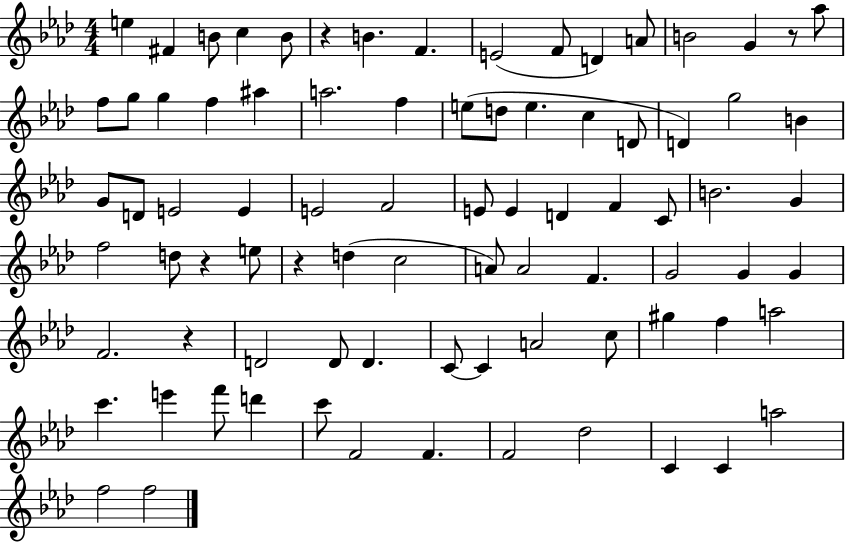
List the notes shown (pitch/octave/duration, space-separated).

E5/q F#4/q B4/e C5/q B4/e R/q B4/q. F4/q. E4/h F4/e D4/q A4/e B4/h G4/q R/e Ab5/e F5/e G5/e G5/q F5/q A#5/q A5/h. F5/q E5/e D5/e E5/q. C5/q D4/e D4/q G5/h B4/q G4/e D4/e E4/h E4/q E4/h F4/h E4/e E4/q D4/q F4/q C4/e B4/h. G4/q F5/h D5/e R/q E5/e R/q D5/q C5/h A4/e A4/h F4/q. G4/h G4/q G4/q F4/h. R/q D4/h D4/e D4/q. C4/e C4/q A4/h C5/e G#5/q F5/q A5/h C6/q. E6/q F6/e D6/q C6/e F4/h F4/q. F4/h Db5/h C4/q C4/q A5/h F5/h F5/h